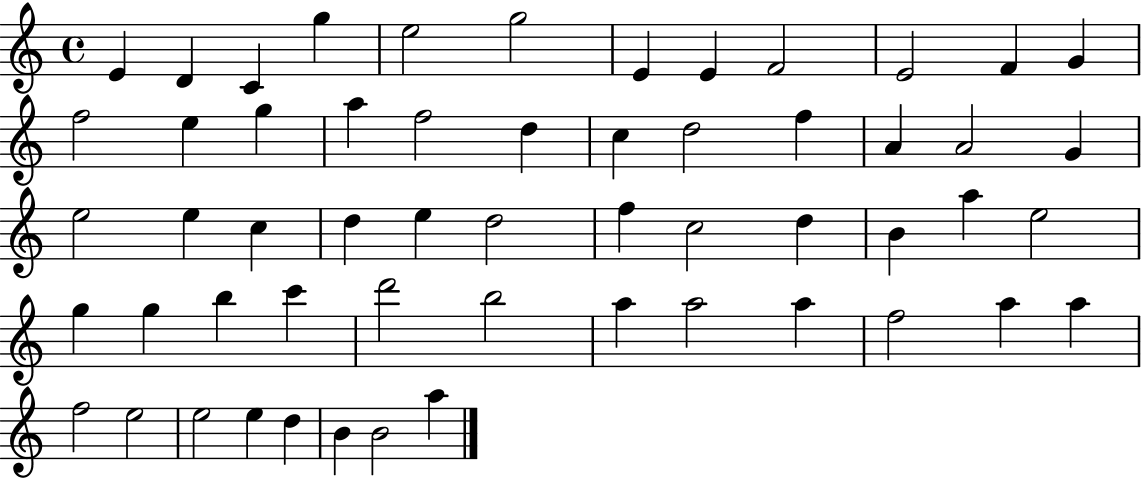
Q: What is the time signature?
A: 4/4